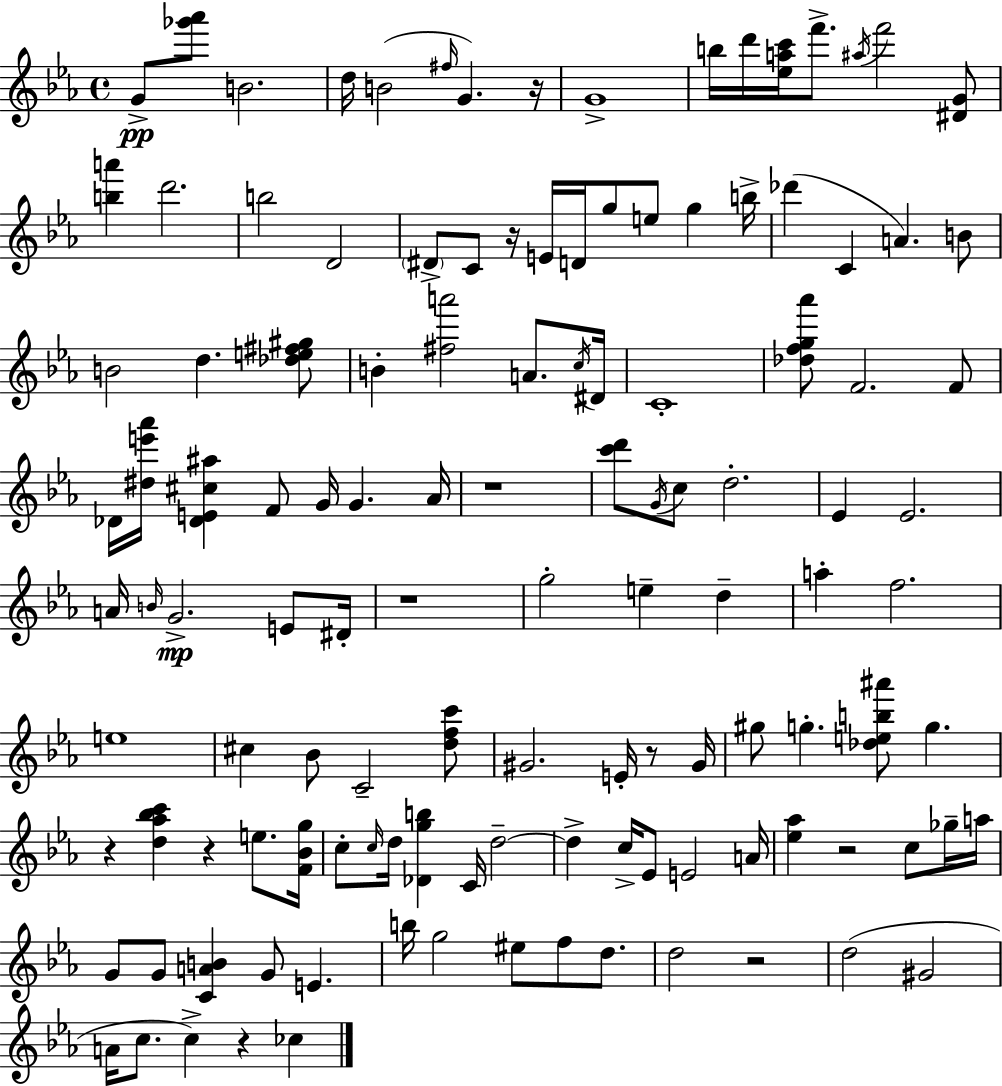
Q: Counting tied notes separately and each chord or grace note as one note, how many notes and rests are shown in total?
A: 123